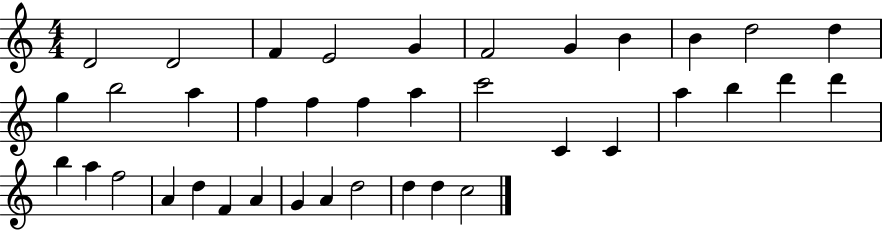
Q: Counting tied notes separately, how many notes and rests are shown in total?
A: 38